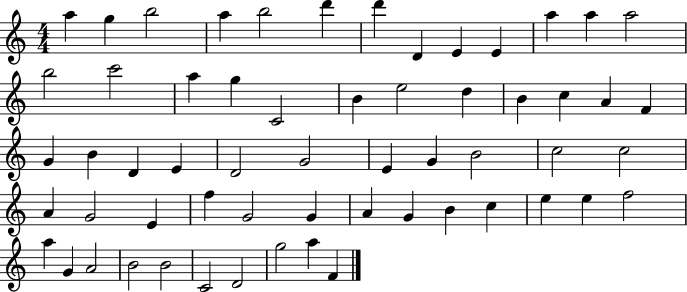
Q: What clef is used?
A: treble